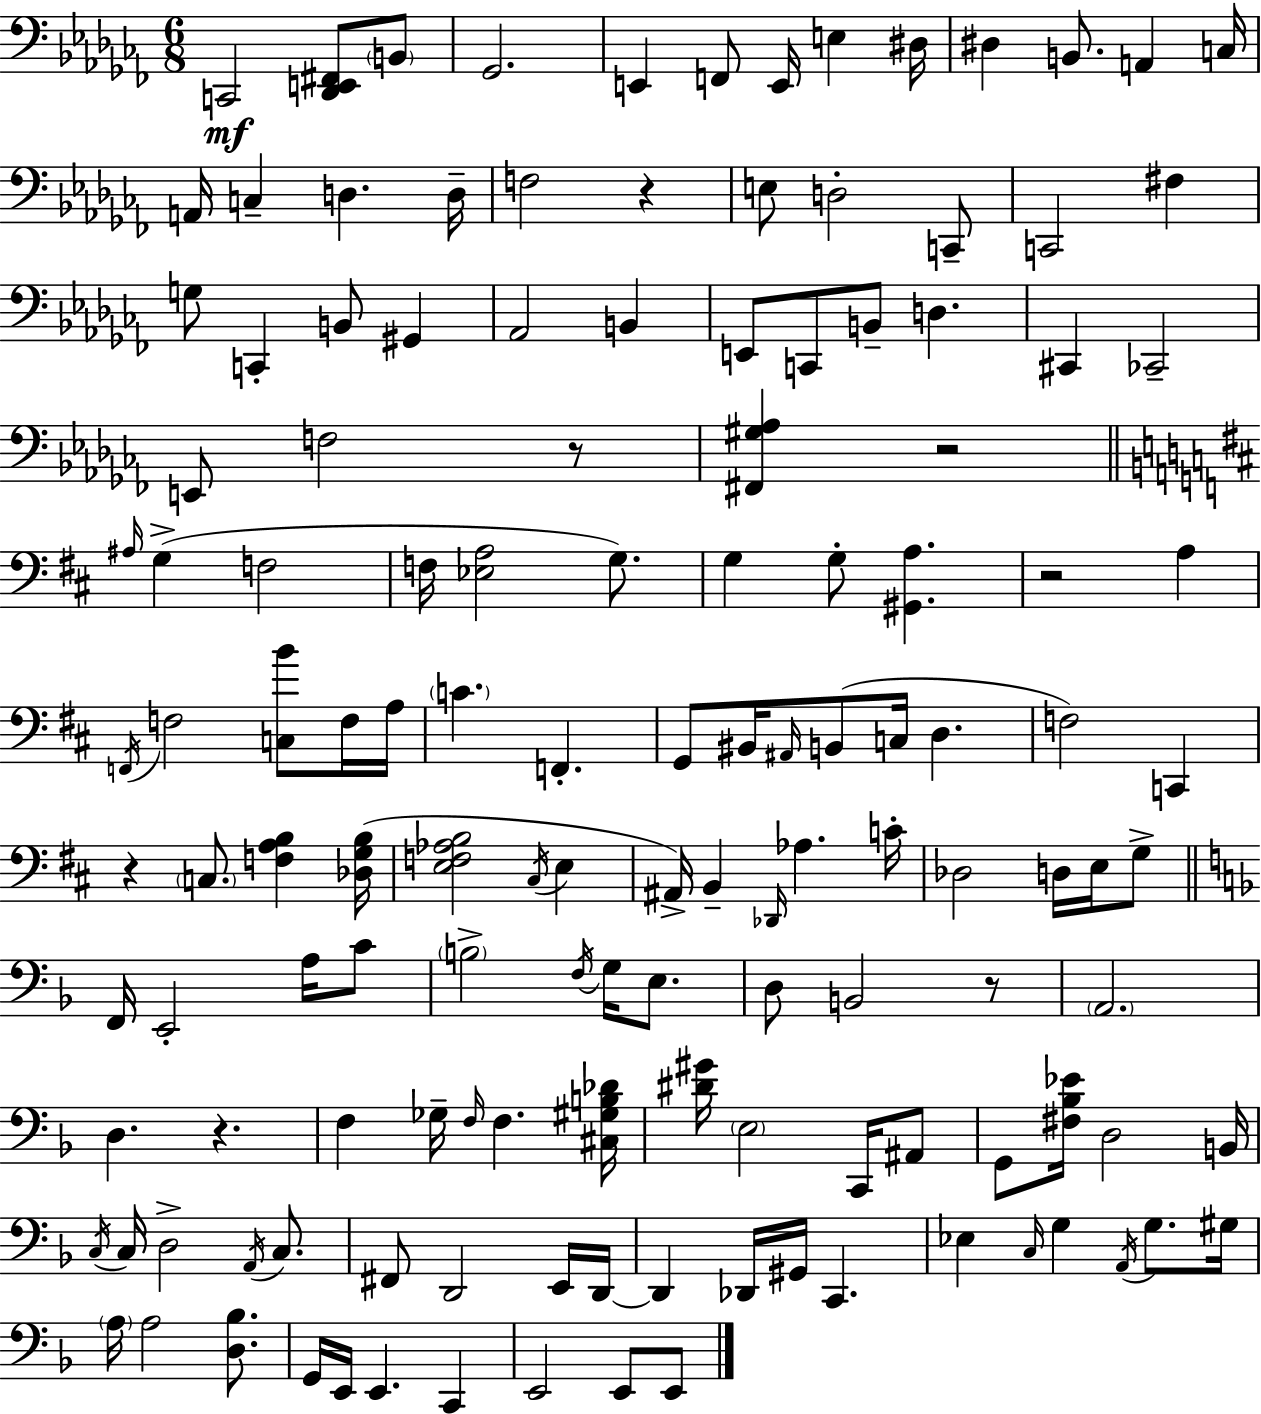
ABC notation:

X:1
T:
M:6/8
L:1/8
K:Abm clef=bass
!mf!=C,,4 [D,,=E,,^F,,] =B,, | G,,6 | =E,,2 =F,, =E,,/2 =E,2 ^D,/2 | ^D,2 =B,,3/2 =A,,2 =C,/2 |
=A,,/2 !tenuto!=C,2 =D,3 !tenuto!=D,/2 | =F,4 z2 | =E, .=D,4 !tenuto!=C,, | =C,,4 ^F,2 |
=G, .=C,,2 =B,, ^G,,2 | A,,4 =B,,2 | =E,, =C,, !tenuto!=B,, =D,3 | ^C,,2 !tenuto!_C,,4 |
=E,, =F,4 z | [^F,,^G,A,]2 z4 ||
K:Bm clef=bass
{^A,/2} (!accent!G,2 =F,4 | =F,/2 [_E,A,]4 G,3/2) | G,2 .G, [^G,,A,]3 | z4 A,2 |
{/=F,,/2} =F,4 [=C,B] =F,/2 A,/2 | =C3 .=F,,3 | G,, ^B,,/2 {^A,,/2} (=B,, =C,/2 D,3 | =F,4) =C,,2 |
z2 =C,3/2 [=F,A,B,]2 ([_D,G,B,]/2 | [E,=F,_A,B,]4 {/C,/2} E,2 | !accent!^A,,/2) !tenuto!B,,2 {_D,,/2} _A,3 .=C/2 | _D,4 =D,/2 E,/2 !accent!G, ||
K:F clef=bass
F,,/2 .E,,4 A,/2 C | !accent!=B,4 {/F,/2} G,/2 E,3/2 | D, =B,,4 z | A,,6 |
D,3 z3 | F,2 !tenuto!_G,/2 {F,/2} F,3 [^C,^G,=B,_D]/2 | [^D^G]/2 E,4 C,,/2 ^A,, | G,, [^F,B,_E]/2 D,4 =B,,/2 |
{/C,/2} C,/2 !accent!D,4 {/A,,/2} C,3/2 | ^F,, D,,4 E,,/2 D,,/2- | D,,2 _D,,/2 ^G,,/2 C,,3 | _E,2 {C,/2} G,2 {/A,,/2} G,3/2 ^G,/2 |
A,/2 A,4 [D,B,]3/2 | G,,/2 E,,/2 E,,3 C,,2 | E,,4 E,, E,, |]